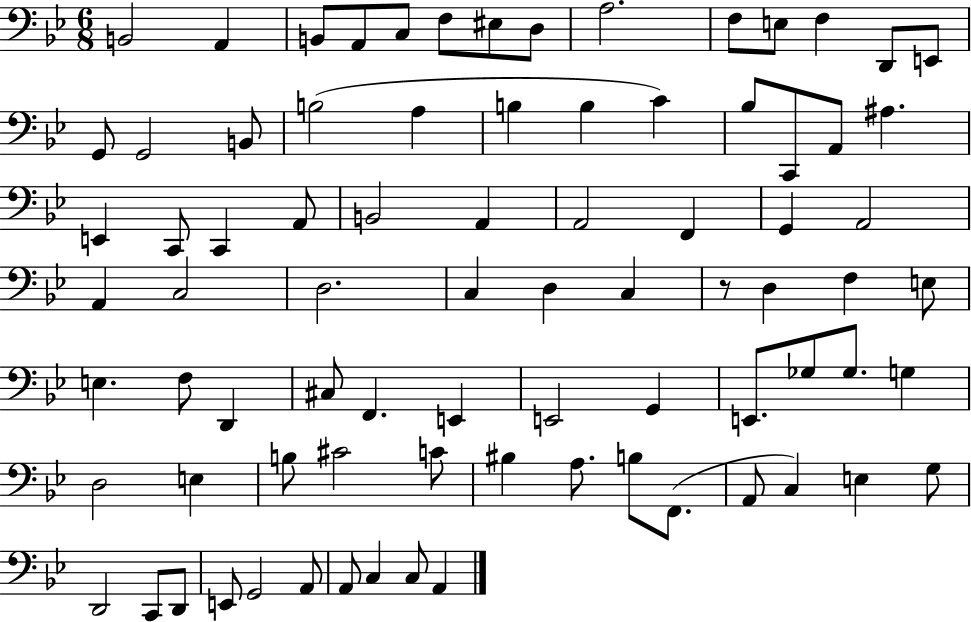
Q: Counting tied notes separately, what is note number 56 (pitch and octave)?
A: Gb3